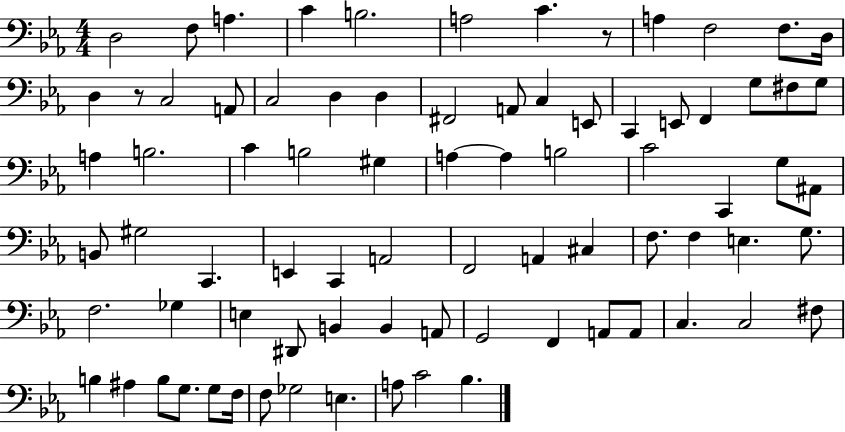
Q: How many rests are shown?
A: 2